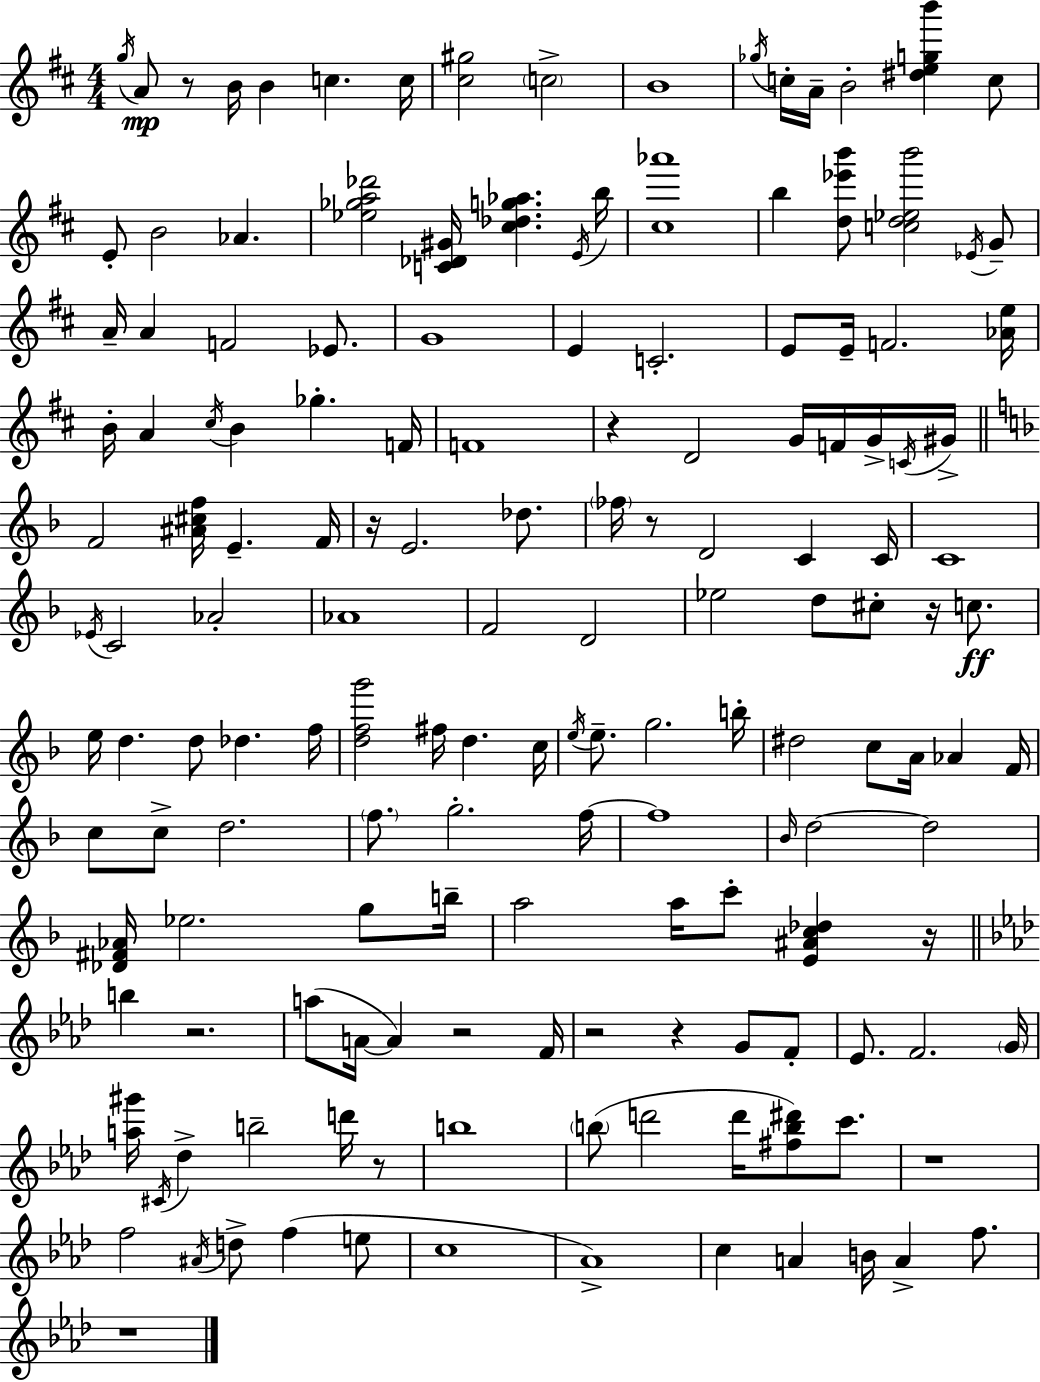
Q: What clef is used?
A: treble